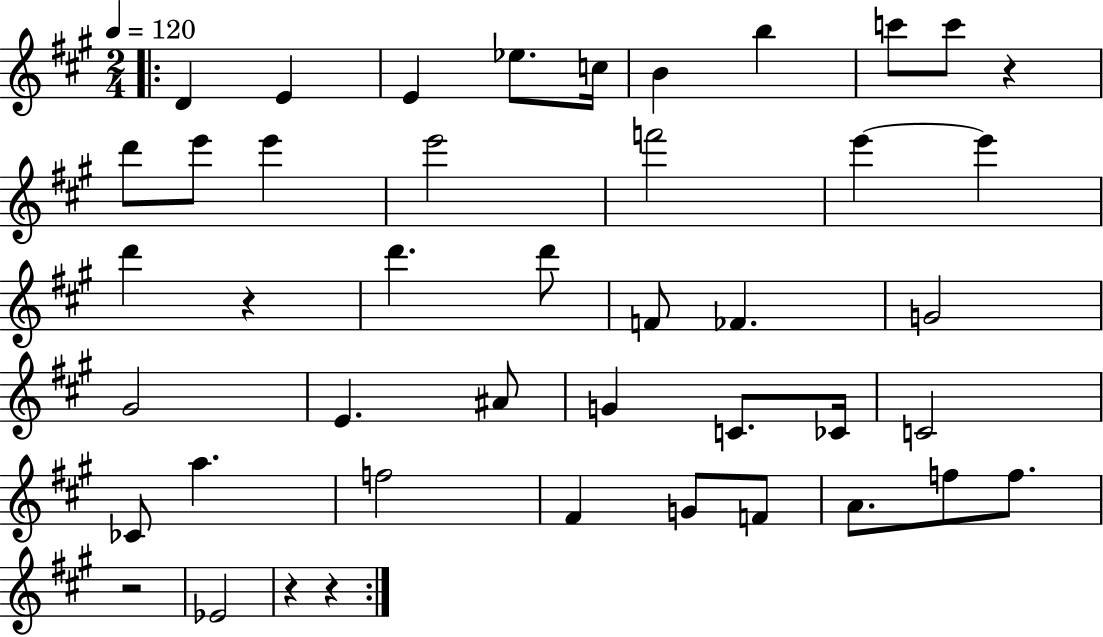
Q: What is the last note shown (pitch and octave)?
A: Eb4